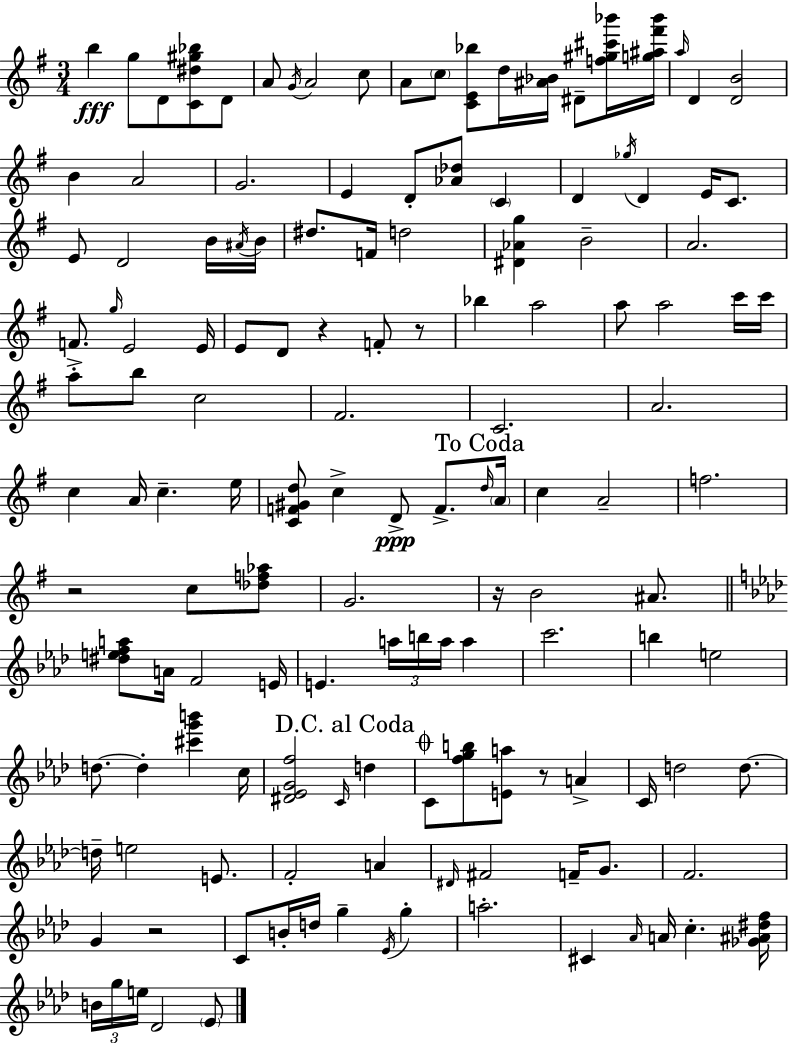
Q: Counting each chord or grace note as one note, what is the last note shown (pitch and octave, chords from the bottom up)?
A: Eb4